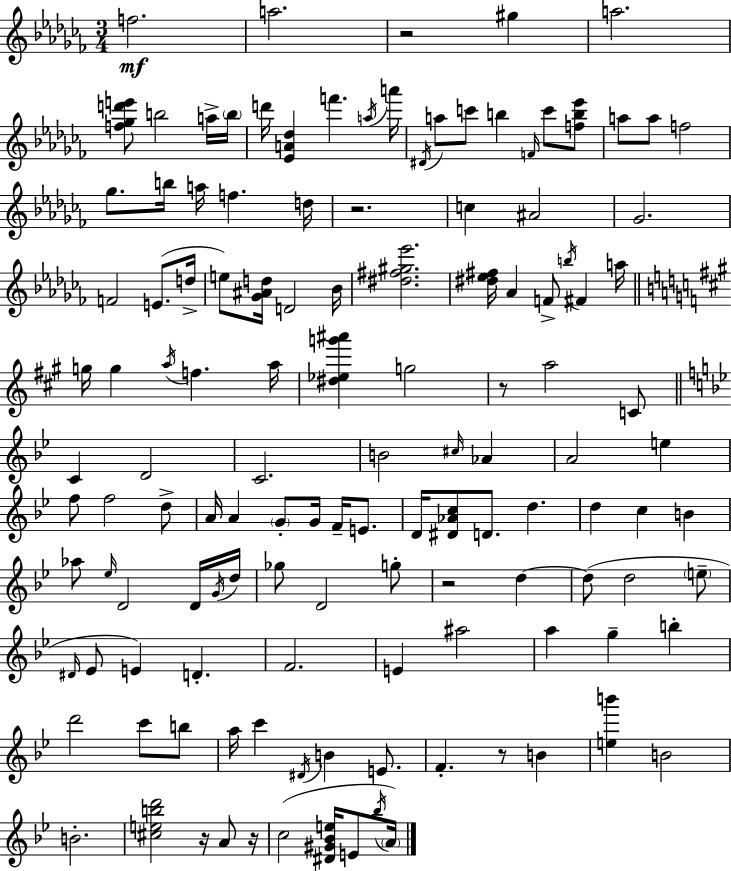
X:1
T:
M:3/4
L:1/8
K:Abm
!mf!=f6 | =a6 | z4 ^g2 | =a6 |
[=fg=d'=e'] =b4 !accent!=a/2 =b/2 | =d'/2 [E=A_d]2 =f'3 {/=a/2} =a'/2 | {/^D/2} =a =c' =b2 {=F/2} =c' [=f=be'] | =a =a =f4 |
g3/2 =b/2 =a/2 =f3 =d/2 | z6 | =c2 ^A4 | G6 |
=F4 (=E3/2 !accent!=d/2 | =e) [G^A=d]/2 =D4 B/2 | [^d^f^ge']6 | [^de^f]/2 A2 !accent!=F {/=b/2} ^F2 =a/2 ||
K:A
=g/2 =g2 {/a/2} =f3 a/2 | [^d_e=g'^a']2 =g4 | z a4 =C ||
K:Bb
C2 D4 | C6 | =B4 {^c/2} _A2 | A4 =e2 |
f f4 !accent!d | A/2 A2 .G G/2 !tenuto!F/2 =E3/2 | D/2 [^D_Ac] =D3/2 =d3 | d2 c2 =B2 |
_a {e/2} D4 D/2 {/G/2} d/2 | _g D4 .=g | z4 d2- | (d d4 !tenuto!=e |
{^D/2} E =E2) .=D3 | F6 | =E2 ^a4 | a2 !tenuto!g2 .=b2 |
d'4 c' =b | a/2 c'2 {/^D/2} =B2 =E3/2 | .F3 z =B2 | [=e=b']2 =B4 |
.=B6 | [^c=e=bd']4 z/2 A z/2 | (c4 [^D^GB=e]/2 =E {/b/2} A/2) |]